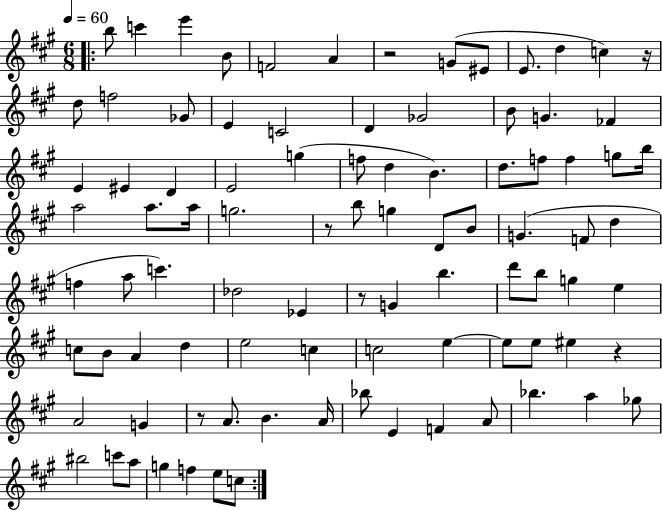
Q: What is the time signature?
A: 6/8